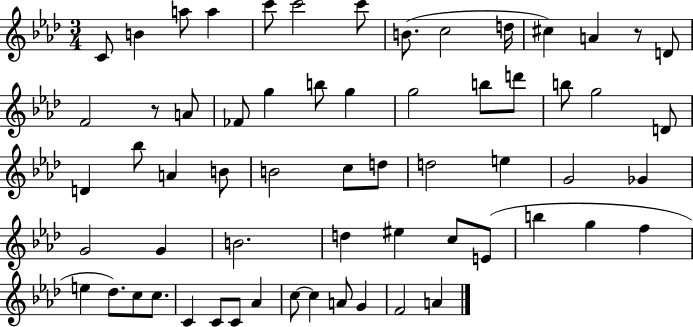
C4/e B4/q A5/e A5/q C6/e C6/h C6/e B4/e. C5/h D5/s C#5/q A4/q R/e D4/e F4/h R/e A4/e Fb4/e G5/q B5/e G5/q G5/h B5/e D6/e B5/e G5/h D4/e D4/q Bb5/e A4/q B4/e B4/h C5/e D5/e D5/h E5/q G4/h Gb4/q G4/h G4/q B4/h. D5/q E#5/q C5/e E4/e B5/q G5/q F5/q E5/q Db5/e. C5/e C5/e. C4/q C4/e C4/e Ab4/q C5/e C5/q A4/e G4/q F4/h A4/q